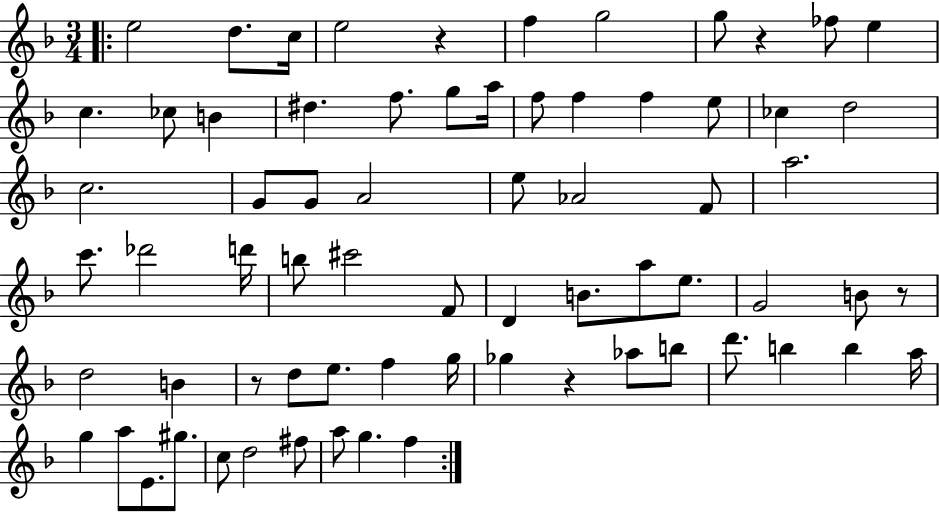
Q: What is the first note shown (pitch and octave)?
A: E5